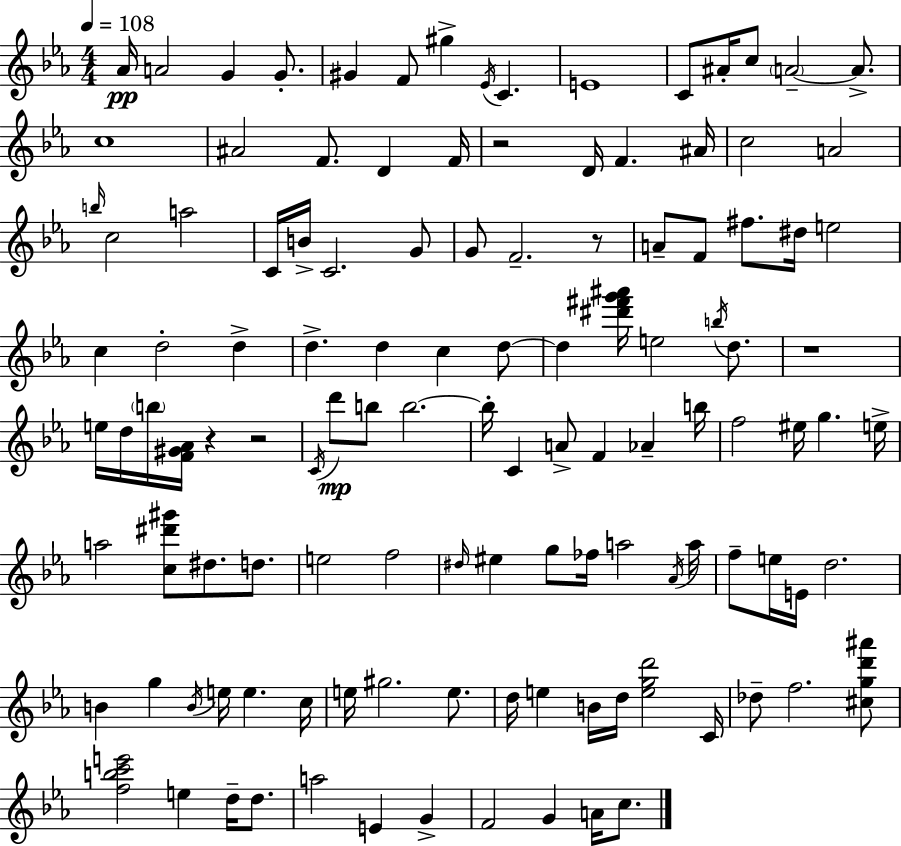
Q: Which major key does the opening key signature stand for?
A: Eb major